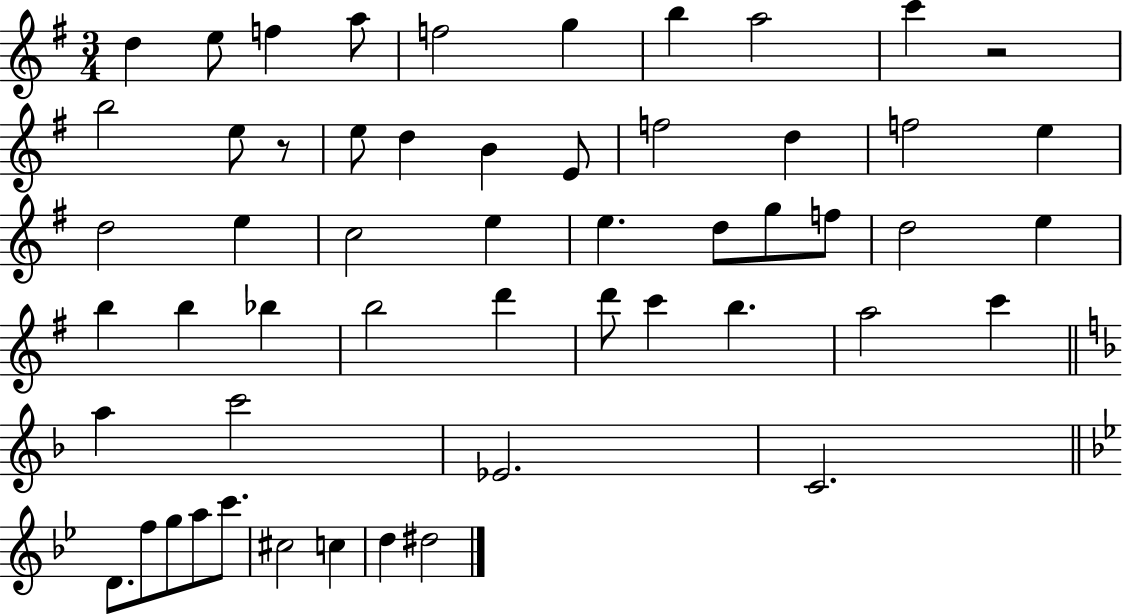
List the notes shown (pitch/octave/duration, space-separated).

D5/q E5/e F5/q A5/e F5/h G5/q B5/q A5/h C6/q R/h B5/h E5/e R/e E5/e D5/q B4/q E4/e F5/h D5/q F5/h E5/q D5/h E5/q C5/h E5/q E5/q. D5/e G5/e F5/e D5/h E5/q B5/q B5/q Bb5/q B5/h D6/q D6/e C6/q B5/q. A5/h C6/q A5/q C6/h Eb4/h. C4/h. D4/e. F5/e G5/e A5/e C6/e. C#5/h C5/q D5/q D#5/h